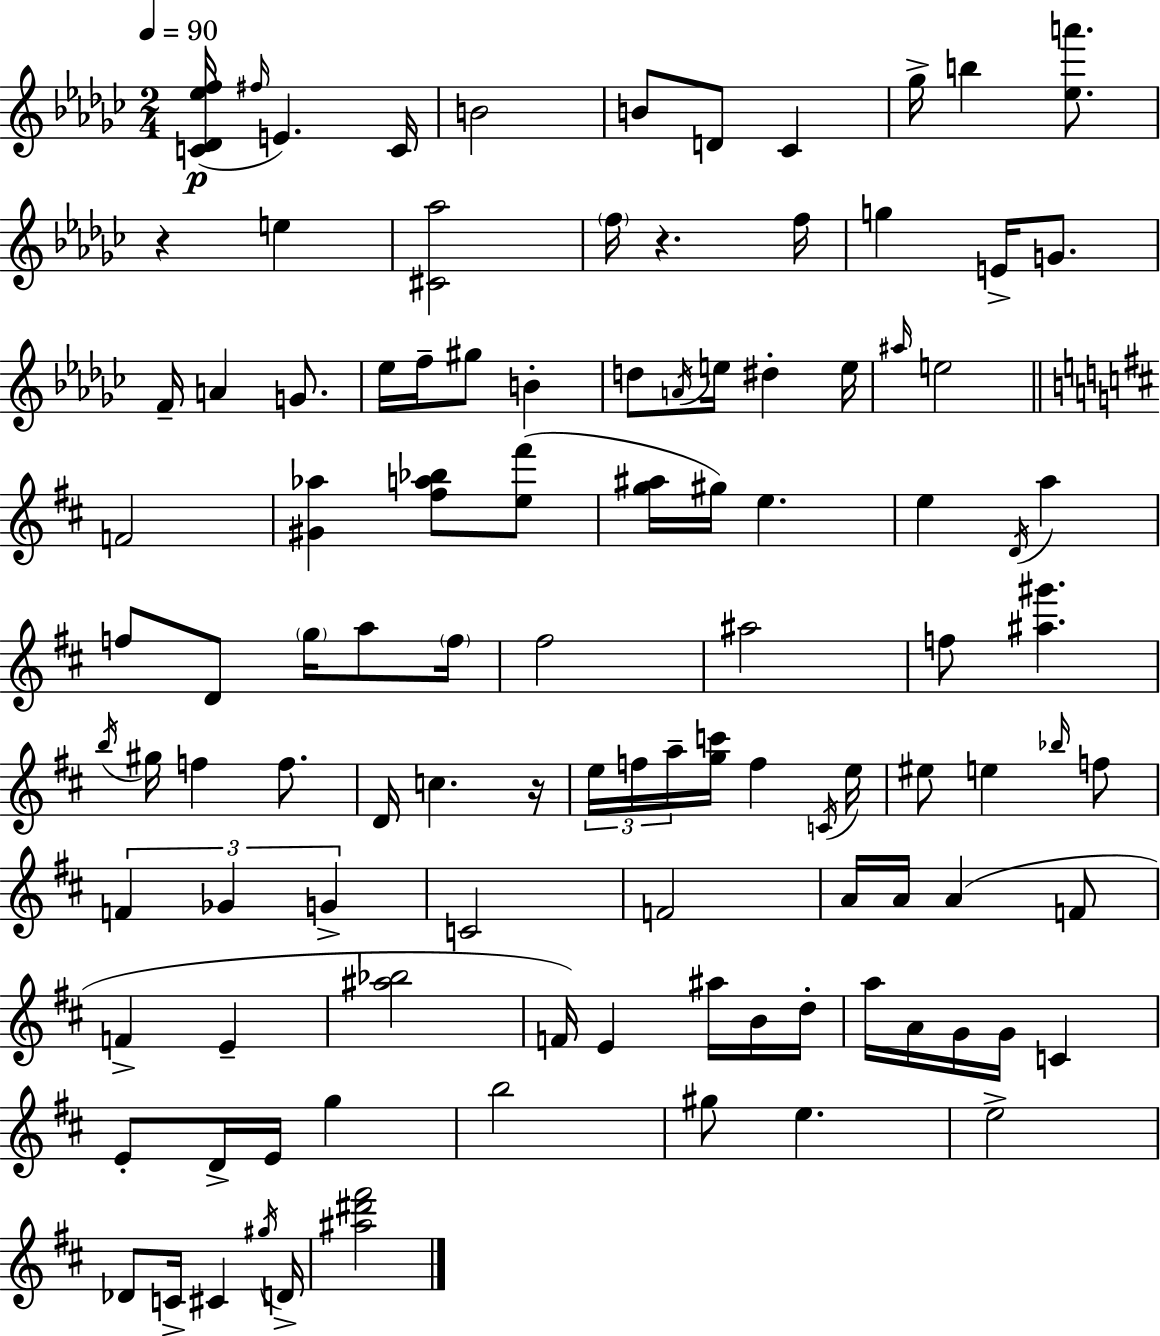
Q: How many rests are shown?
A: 3